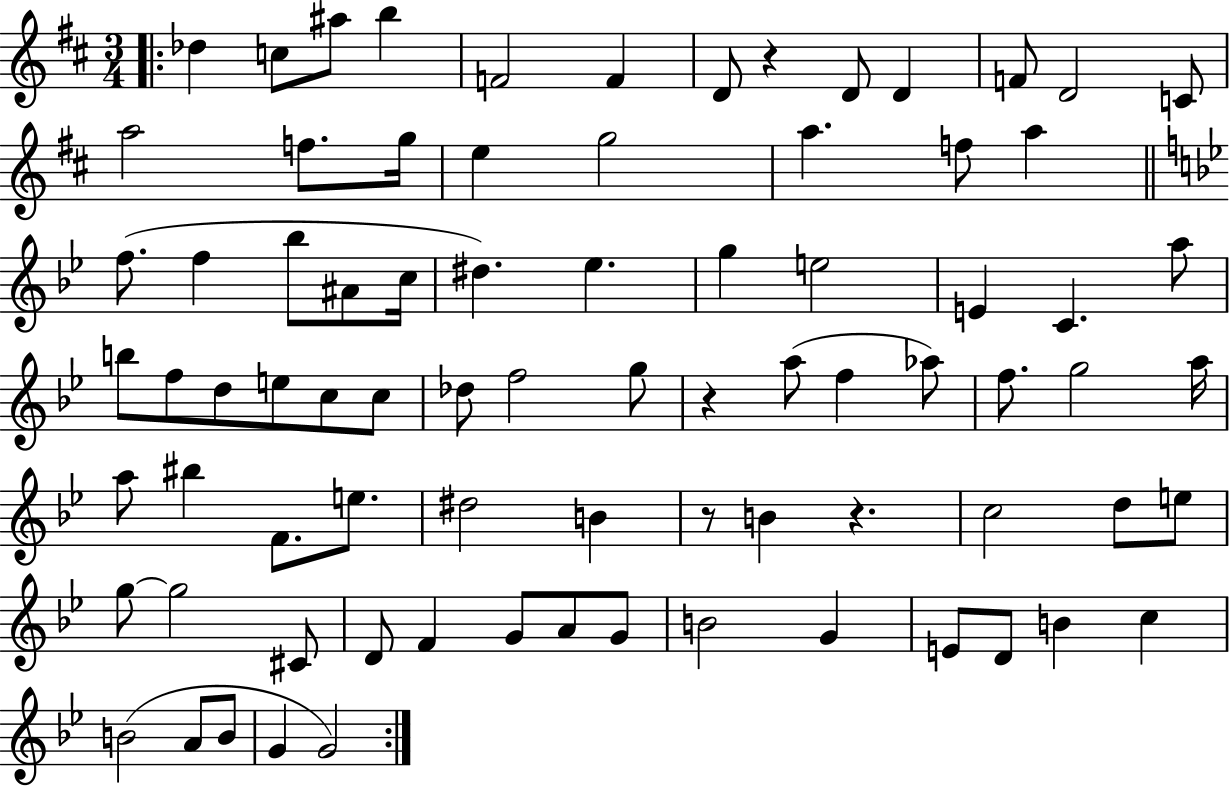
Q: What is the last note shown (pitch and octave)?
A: G4